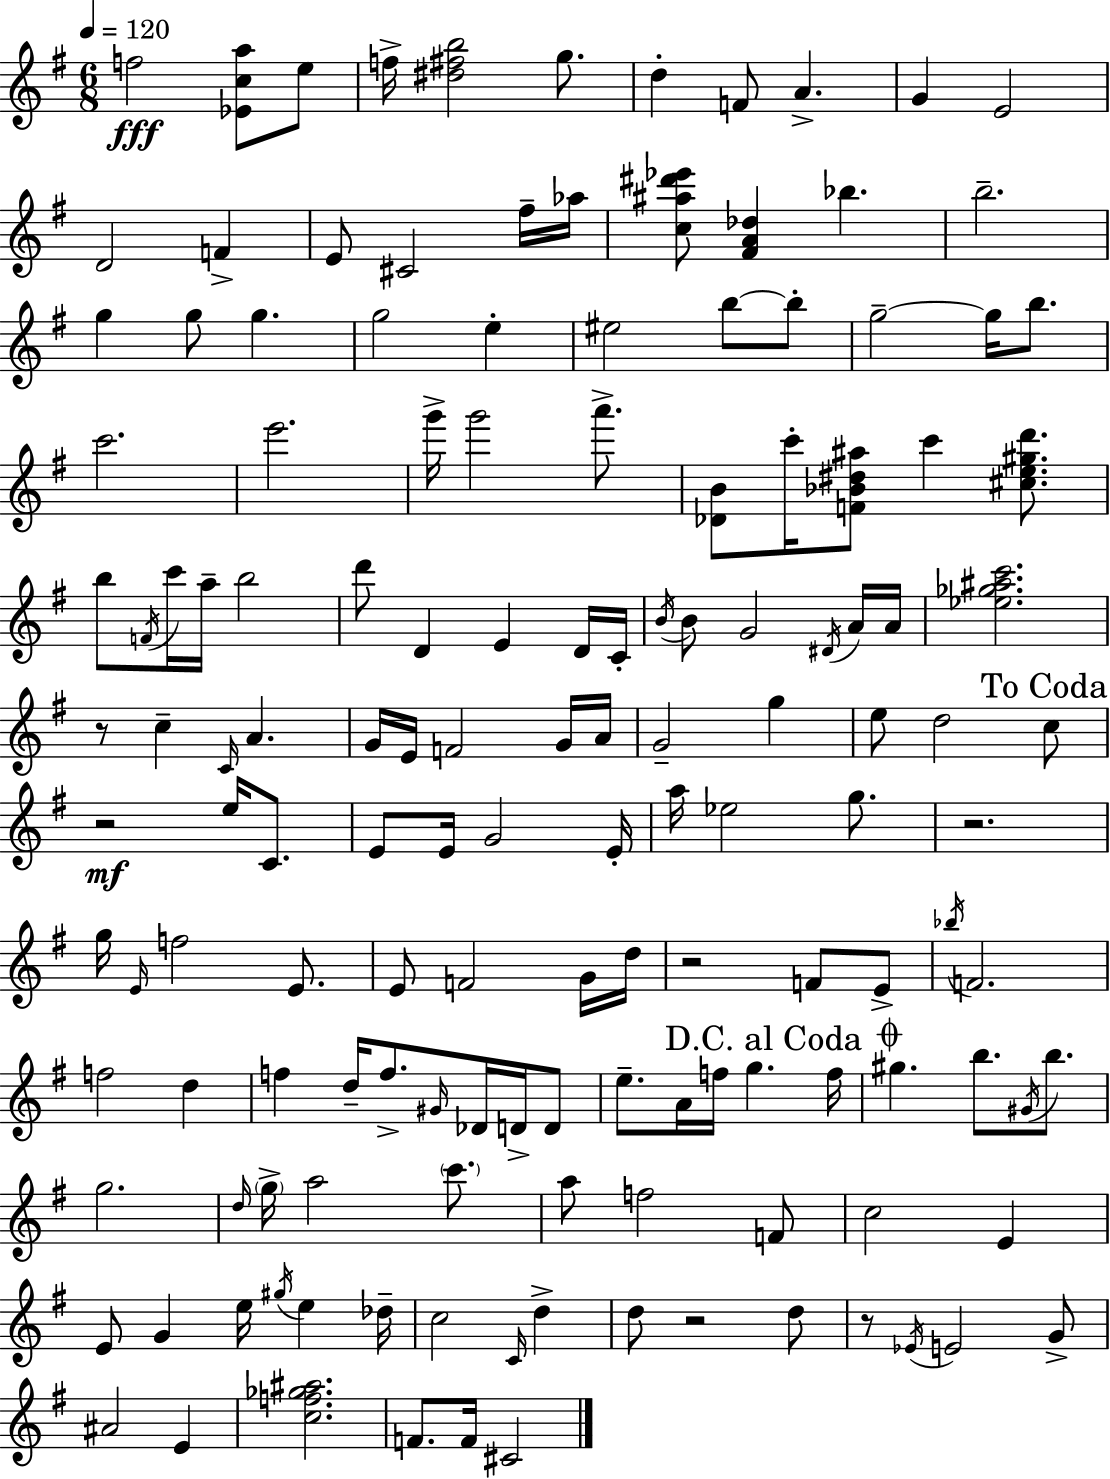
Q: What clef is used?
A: treble